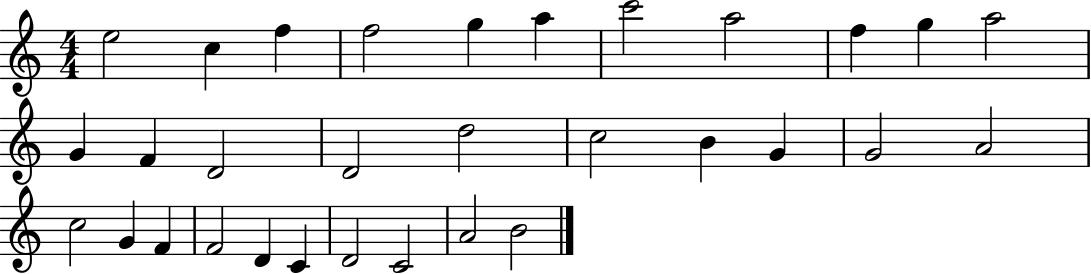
X:1
T:
M:4/4
L:1/8
K:C
e4 c2 f2 | f4 g2 a2 | c'4 a4 | f2 g2 a4 |
G2 F2 D4 | D4 d4 | c4 B2 G2 | G4 A4 |
c4 G2 F2 | F4 D2 C2 | D4 C4 | A4 B4 |]